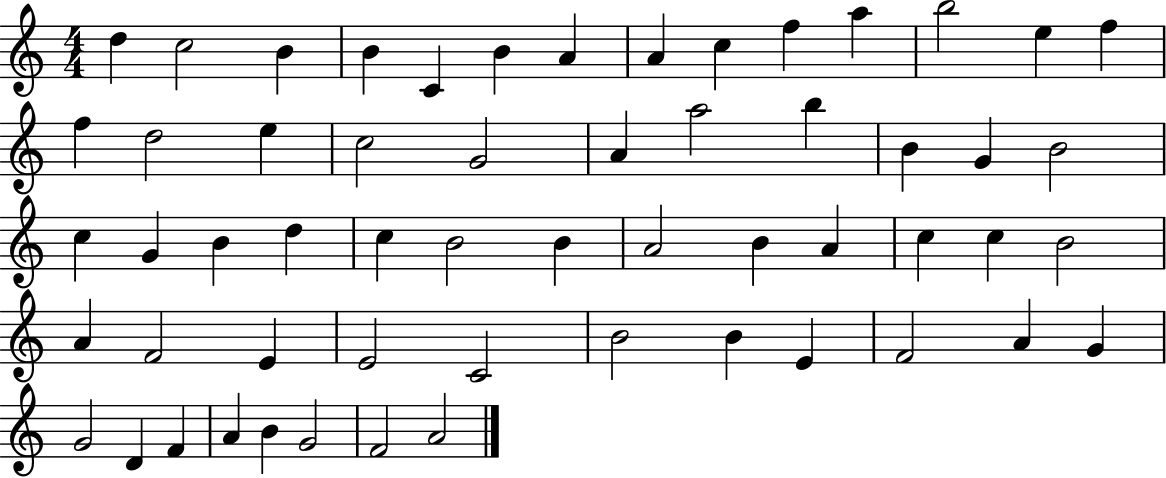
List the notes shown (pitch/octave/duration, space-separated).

D5/q C5/h B4/q B4/q C4/q B4/q A4/q A4/q C5/q F5/q A5/q B5/h E5/q F5/q F5/q D5/h E5/q C5/h G4/h A4/q A5/h B5/q B4/q G4/q B4/h C5/q G4/q B4/q D5/q C5/q B4/h B4/q A4/h B4/q A4/q C5/q C5/q B4/h A4/q F4/h E4/q E4/h C4/h B4/h B4/q E4/q F4/h A4/q G4/q G4/h D4/q F4/q A4/q B4/q G4/h F4/h A4/h